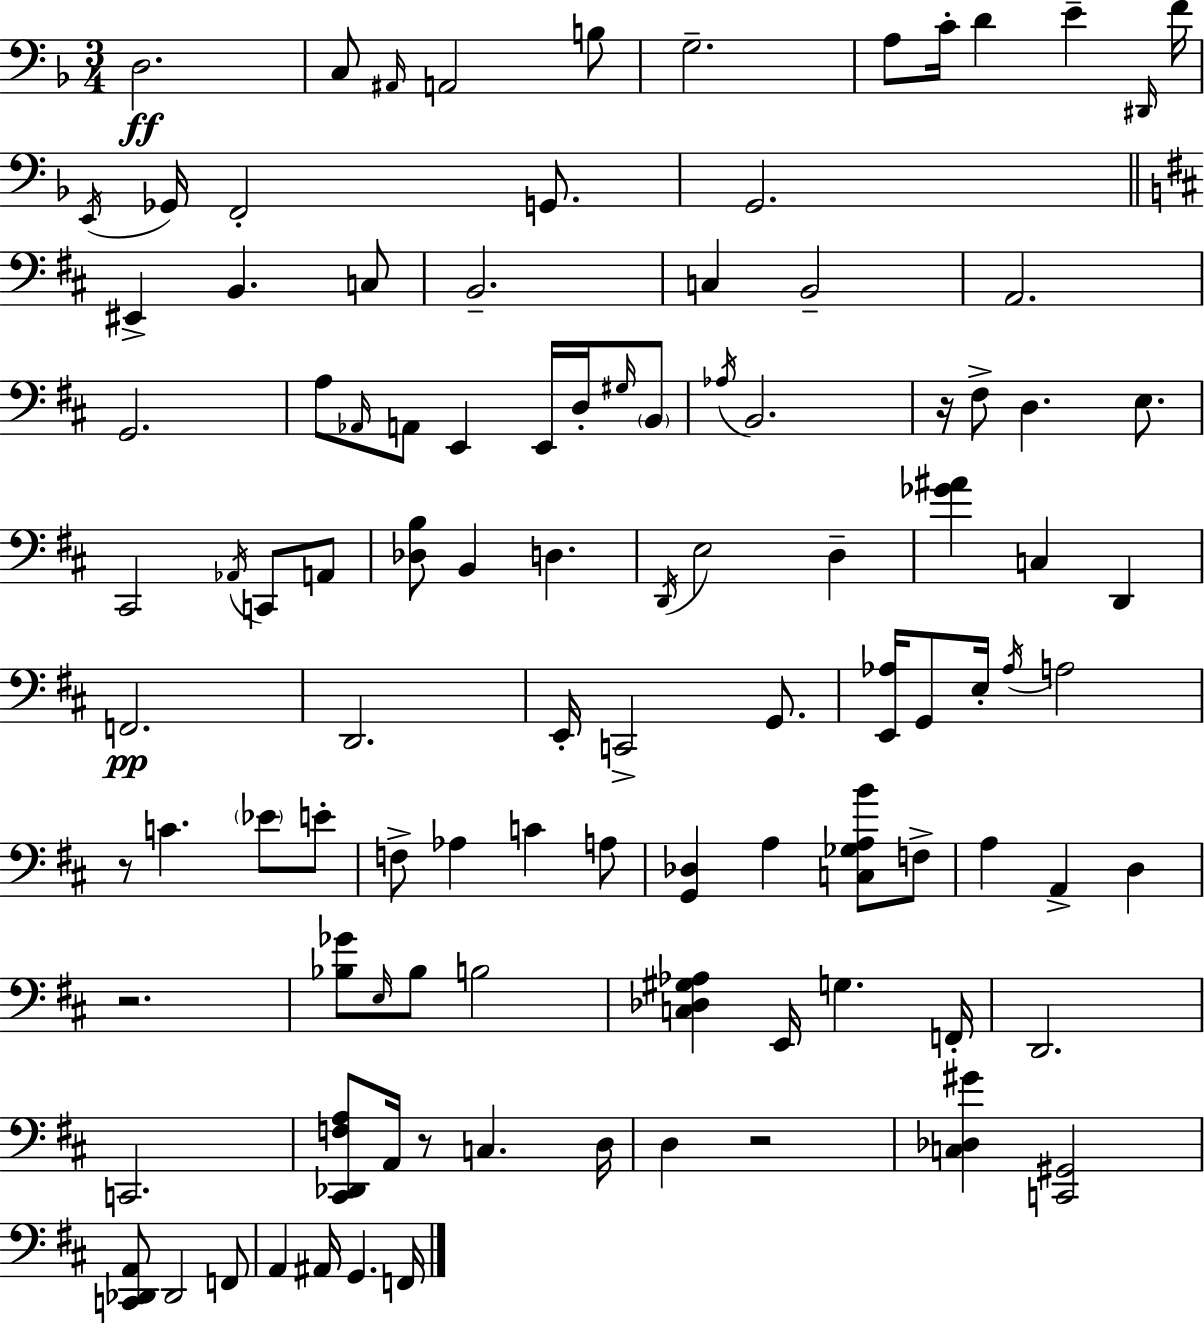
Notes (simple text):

D3/h. C3/e {A#2/s} A2/h B3/e G3/h. A3/e C4/s D4/q E4/q {D#2/s} F4/s {E2/s} Gb2/s F2/h G2/e. G2/h. E#2/q B2/q. C3/e B2/h. C3/q B2/h A2/h. G2/h. A3/e {Ab2/s} A2/e E2/q E2/s D3/s {G#3/s} B2/e {Ab3/s} B2/h. R/s F#3/e D3/q. E3/e. C#2/h {Ab2/s} C2/e A2/e [Db3,B3]/e B2/q D3/q. {D2/s} E3/h D3/q [Gb4,A#4]/q C3/q D2/q F2/h. D2/h. E2/s C2/h G2/e. [E2,Ab3]/s G2/e E3/s {Ab3/s} A3/h R/e C4/q. Eb4/e E4/e F3/e Ab3/q C4/q A3/e [G2,Db3]/q A3/q [C3,Gb3,A3,B4]/e F3/e A3/q A2/q D3/q R/h. [Bb3,Gb4]/e {E3/s} Bb3/e B3/h [C3,Db3,G#3,Ab3]/q E2/s G3/q. F2/s D2/h. C2/h. [C#2,Db2,F3,A3]/e A2/s R/e C3/q. D3/s D3/q R/h [C3,Db3,G#4]/q [C2,G#2]/h [C2,Db2,A2]/e Db2/h F2/e A2/q A#2/s G2/q. F2/s